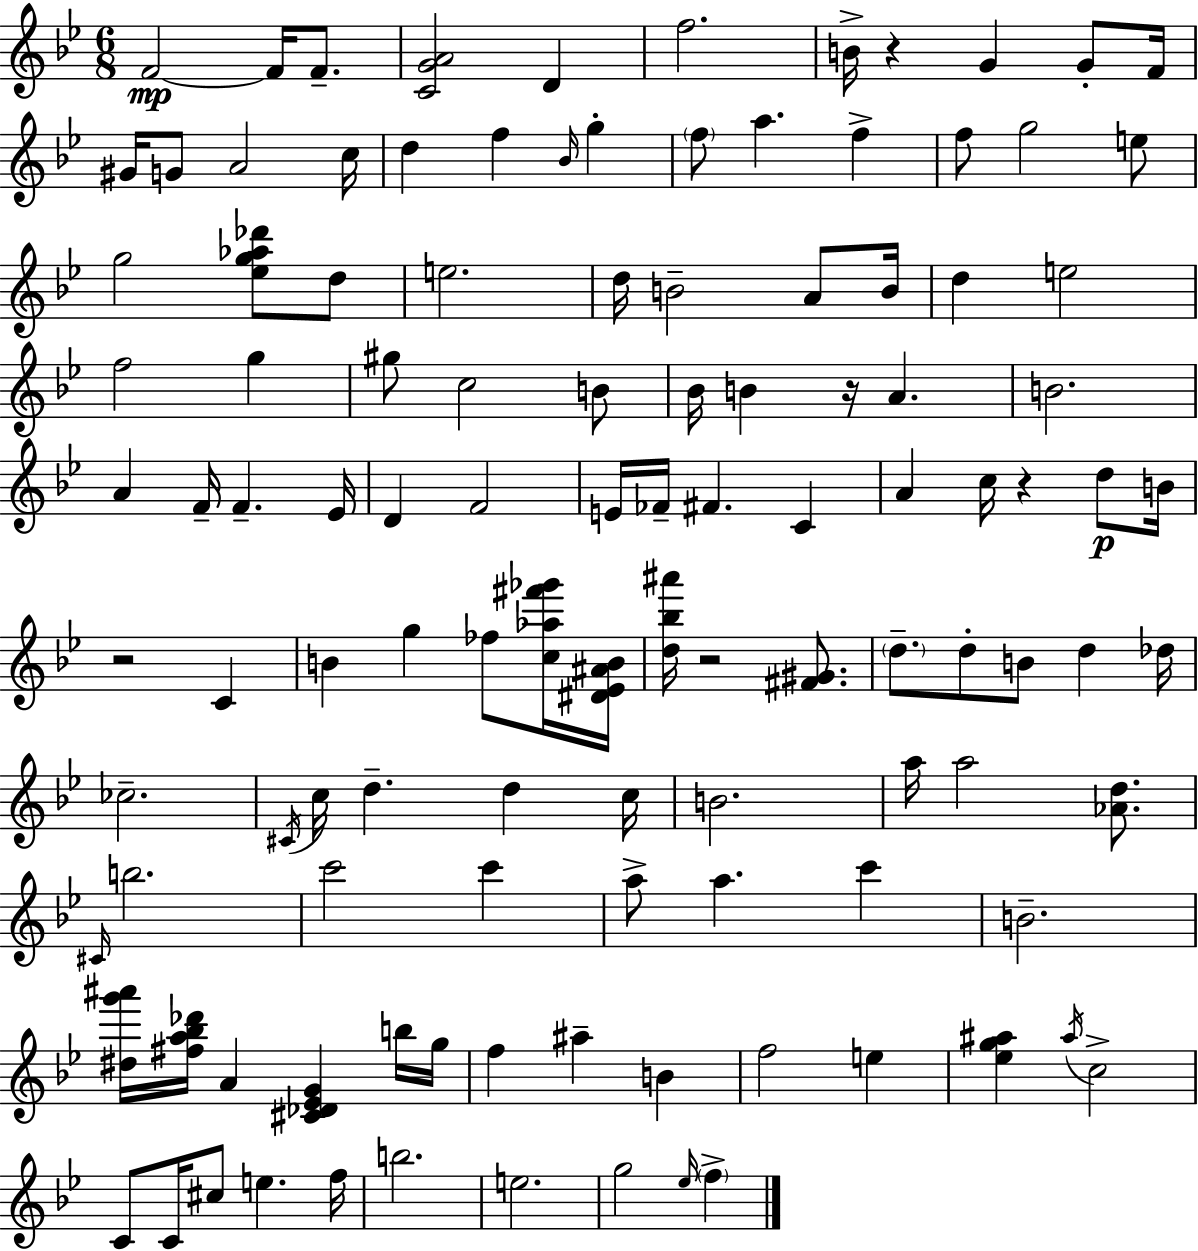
{
  \clef treble
  \numericTimeSignature
  \time 6/8
  \key g \minor
  f'2~\mp f'16 f'8.-- | <c' g' a'>2 d'4 | f''2. | b'16-> r4 g'4 g'8-. f'16 | \break gis'16 g'8 a'2 c''16 | d''4 f''4 \grace { bes'16 } g''4-. | \parenthesize f''8 a''4. f''4-> | f''8 g''2 e''8 | \break g''2 <ees'' g'' aes'' des'''>8 d''8 | e''2. | d''16 b'2-- a'8 b'16 | d''4 e''2 | \break f''2 g''4 | gis''8 c''2 b'8 | bes'16 b'4 r16 a'4. | b'2. | \break a'4 f'16-- f'4.-- ees'16 | d'4 f'2 | e'16 fes'16-- fis'4. c'4 | a'4 c''16 r4 d''8\p b'16 | \break r2 c'4 | b'4 g''4 fes''8 <c'' aes'' fis''' ges'''>16 <dis' ees' ais' b'>16 | <d'' bes'' ais'''>16 r2 <fis' gis'>8. | \parenthesize d''8.-- d''8-. b'8 d''4 des''16 | \break ces''2.-- | \acciaccatura { cis'16 } c''16 d''4.-- d''4 c''16 | b'2. | a''16 a''2 <aes' d''>8. | \break \grace { cis'16 } b''2. | c'''2 c'''4 | a''8-> a''4. c'''4 | b'2.-- | \break <dis'' g''' ais'''>16 <fis'' a'' bes'' des'''>16 a'4 <cis' des' ees' g'>4 b''16 g''16 | f''4 ais''4-- b'4 | f''2 e''4 | <ees'' g'' ais''>4 \acciaccatura { ais''16 } c''2-> | \break c'8 c'16 cis''8 e''4. f''16 | b''2. | e''2. | g''2 \grace { ees''16 } \parenthesize f''4-> | \break \bar "|."
}